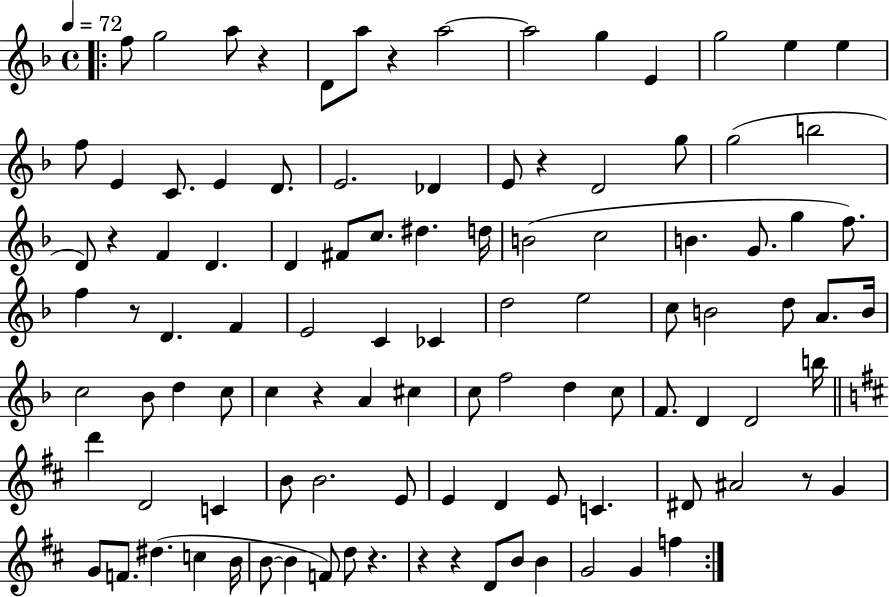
F5/e G5/h A5/e R/q D4/e A5/e R/q A5/h A5/h G5/q E4/q G5/h E5/q E5/q F5/e E4/q C4/e. E4/q D4/e. E4/h. Db4/q E4/e R/q D4/h G5/e G5/h B5/h D4/e R/q F4/q D4/q. D4/q F#4/e C5/e. D#5/q. D5/s B4/h C5/h B4/q. G4/e. G5/q F5/e. F5/q R/e D4/q. F4/q E4/h C4/q Cb4/q D5/h E5/h C5/e B4/h D5/e A4/e. B4/s C5/h Bb4/e D5/q C5/e C5/q R/q A4/q C#5/q C5/e F5/h D5/q C5/e F4/e. D4/q D4/h B5/s D6/q D4/h C4/q B4/e B4/h. E4/e E4/q D4/q E4/e C4/q. D#4/e A#4/h R/e G4/q G4/e F4/e. D#5/q. C5/q B4/s B4/e B4/q F4/e D5/e R/q. R/q R/q D4/e B4/e B4/q G4/h G4/q F5/q